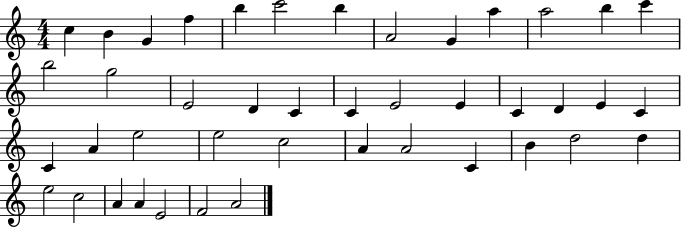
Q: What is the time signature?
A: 4/4